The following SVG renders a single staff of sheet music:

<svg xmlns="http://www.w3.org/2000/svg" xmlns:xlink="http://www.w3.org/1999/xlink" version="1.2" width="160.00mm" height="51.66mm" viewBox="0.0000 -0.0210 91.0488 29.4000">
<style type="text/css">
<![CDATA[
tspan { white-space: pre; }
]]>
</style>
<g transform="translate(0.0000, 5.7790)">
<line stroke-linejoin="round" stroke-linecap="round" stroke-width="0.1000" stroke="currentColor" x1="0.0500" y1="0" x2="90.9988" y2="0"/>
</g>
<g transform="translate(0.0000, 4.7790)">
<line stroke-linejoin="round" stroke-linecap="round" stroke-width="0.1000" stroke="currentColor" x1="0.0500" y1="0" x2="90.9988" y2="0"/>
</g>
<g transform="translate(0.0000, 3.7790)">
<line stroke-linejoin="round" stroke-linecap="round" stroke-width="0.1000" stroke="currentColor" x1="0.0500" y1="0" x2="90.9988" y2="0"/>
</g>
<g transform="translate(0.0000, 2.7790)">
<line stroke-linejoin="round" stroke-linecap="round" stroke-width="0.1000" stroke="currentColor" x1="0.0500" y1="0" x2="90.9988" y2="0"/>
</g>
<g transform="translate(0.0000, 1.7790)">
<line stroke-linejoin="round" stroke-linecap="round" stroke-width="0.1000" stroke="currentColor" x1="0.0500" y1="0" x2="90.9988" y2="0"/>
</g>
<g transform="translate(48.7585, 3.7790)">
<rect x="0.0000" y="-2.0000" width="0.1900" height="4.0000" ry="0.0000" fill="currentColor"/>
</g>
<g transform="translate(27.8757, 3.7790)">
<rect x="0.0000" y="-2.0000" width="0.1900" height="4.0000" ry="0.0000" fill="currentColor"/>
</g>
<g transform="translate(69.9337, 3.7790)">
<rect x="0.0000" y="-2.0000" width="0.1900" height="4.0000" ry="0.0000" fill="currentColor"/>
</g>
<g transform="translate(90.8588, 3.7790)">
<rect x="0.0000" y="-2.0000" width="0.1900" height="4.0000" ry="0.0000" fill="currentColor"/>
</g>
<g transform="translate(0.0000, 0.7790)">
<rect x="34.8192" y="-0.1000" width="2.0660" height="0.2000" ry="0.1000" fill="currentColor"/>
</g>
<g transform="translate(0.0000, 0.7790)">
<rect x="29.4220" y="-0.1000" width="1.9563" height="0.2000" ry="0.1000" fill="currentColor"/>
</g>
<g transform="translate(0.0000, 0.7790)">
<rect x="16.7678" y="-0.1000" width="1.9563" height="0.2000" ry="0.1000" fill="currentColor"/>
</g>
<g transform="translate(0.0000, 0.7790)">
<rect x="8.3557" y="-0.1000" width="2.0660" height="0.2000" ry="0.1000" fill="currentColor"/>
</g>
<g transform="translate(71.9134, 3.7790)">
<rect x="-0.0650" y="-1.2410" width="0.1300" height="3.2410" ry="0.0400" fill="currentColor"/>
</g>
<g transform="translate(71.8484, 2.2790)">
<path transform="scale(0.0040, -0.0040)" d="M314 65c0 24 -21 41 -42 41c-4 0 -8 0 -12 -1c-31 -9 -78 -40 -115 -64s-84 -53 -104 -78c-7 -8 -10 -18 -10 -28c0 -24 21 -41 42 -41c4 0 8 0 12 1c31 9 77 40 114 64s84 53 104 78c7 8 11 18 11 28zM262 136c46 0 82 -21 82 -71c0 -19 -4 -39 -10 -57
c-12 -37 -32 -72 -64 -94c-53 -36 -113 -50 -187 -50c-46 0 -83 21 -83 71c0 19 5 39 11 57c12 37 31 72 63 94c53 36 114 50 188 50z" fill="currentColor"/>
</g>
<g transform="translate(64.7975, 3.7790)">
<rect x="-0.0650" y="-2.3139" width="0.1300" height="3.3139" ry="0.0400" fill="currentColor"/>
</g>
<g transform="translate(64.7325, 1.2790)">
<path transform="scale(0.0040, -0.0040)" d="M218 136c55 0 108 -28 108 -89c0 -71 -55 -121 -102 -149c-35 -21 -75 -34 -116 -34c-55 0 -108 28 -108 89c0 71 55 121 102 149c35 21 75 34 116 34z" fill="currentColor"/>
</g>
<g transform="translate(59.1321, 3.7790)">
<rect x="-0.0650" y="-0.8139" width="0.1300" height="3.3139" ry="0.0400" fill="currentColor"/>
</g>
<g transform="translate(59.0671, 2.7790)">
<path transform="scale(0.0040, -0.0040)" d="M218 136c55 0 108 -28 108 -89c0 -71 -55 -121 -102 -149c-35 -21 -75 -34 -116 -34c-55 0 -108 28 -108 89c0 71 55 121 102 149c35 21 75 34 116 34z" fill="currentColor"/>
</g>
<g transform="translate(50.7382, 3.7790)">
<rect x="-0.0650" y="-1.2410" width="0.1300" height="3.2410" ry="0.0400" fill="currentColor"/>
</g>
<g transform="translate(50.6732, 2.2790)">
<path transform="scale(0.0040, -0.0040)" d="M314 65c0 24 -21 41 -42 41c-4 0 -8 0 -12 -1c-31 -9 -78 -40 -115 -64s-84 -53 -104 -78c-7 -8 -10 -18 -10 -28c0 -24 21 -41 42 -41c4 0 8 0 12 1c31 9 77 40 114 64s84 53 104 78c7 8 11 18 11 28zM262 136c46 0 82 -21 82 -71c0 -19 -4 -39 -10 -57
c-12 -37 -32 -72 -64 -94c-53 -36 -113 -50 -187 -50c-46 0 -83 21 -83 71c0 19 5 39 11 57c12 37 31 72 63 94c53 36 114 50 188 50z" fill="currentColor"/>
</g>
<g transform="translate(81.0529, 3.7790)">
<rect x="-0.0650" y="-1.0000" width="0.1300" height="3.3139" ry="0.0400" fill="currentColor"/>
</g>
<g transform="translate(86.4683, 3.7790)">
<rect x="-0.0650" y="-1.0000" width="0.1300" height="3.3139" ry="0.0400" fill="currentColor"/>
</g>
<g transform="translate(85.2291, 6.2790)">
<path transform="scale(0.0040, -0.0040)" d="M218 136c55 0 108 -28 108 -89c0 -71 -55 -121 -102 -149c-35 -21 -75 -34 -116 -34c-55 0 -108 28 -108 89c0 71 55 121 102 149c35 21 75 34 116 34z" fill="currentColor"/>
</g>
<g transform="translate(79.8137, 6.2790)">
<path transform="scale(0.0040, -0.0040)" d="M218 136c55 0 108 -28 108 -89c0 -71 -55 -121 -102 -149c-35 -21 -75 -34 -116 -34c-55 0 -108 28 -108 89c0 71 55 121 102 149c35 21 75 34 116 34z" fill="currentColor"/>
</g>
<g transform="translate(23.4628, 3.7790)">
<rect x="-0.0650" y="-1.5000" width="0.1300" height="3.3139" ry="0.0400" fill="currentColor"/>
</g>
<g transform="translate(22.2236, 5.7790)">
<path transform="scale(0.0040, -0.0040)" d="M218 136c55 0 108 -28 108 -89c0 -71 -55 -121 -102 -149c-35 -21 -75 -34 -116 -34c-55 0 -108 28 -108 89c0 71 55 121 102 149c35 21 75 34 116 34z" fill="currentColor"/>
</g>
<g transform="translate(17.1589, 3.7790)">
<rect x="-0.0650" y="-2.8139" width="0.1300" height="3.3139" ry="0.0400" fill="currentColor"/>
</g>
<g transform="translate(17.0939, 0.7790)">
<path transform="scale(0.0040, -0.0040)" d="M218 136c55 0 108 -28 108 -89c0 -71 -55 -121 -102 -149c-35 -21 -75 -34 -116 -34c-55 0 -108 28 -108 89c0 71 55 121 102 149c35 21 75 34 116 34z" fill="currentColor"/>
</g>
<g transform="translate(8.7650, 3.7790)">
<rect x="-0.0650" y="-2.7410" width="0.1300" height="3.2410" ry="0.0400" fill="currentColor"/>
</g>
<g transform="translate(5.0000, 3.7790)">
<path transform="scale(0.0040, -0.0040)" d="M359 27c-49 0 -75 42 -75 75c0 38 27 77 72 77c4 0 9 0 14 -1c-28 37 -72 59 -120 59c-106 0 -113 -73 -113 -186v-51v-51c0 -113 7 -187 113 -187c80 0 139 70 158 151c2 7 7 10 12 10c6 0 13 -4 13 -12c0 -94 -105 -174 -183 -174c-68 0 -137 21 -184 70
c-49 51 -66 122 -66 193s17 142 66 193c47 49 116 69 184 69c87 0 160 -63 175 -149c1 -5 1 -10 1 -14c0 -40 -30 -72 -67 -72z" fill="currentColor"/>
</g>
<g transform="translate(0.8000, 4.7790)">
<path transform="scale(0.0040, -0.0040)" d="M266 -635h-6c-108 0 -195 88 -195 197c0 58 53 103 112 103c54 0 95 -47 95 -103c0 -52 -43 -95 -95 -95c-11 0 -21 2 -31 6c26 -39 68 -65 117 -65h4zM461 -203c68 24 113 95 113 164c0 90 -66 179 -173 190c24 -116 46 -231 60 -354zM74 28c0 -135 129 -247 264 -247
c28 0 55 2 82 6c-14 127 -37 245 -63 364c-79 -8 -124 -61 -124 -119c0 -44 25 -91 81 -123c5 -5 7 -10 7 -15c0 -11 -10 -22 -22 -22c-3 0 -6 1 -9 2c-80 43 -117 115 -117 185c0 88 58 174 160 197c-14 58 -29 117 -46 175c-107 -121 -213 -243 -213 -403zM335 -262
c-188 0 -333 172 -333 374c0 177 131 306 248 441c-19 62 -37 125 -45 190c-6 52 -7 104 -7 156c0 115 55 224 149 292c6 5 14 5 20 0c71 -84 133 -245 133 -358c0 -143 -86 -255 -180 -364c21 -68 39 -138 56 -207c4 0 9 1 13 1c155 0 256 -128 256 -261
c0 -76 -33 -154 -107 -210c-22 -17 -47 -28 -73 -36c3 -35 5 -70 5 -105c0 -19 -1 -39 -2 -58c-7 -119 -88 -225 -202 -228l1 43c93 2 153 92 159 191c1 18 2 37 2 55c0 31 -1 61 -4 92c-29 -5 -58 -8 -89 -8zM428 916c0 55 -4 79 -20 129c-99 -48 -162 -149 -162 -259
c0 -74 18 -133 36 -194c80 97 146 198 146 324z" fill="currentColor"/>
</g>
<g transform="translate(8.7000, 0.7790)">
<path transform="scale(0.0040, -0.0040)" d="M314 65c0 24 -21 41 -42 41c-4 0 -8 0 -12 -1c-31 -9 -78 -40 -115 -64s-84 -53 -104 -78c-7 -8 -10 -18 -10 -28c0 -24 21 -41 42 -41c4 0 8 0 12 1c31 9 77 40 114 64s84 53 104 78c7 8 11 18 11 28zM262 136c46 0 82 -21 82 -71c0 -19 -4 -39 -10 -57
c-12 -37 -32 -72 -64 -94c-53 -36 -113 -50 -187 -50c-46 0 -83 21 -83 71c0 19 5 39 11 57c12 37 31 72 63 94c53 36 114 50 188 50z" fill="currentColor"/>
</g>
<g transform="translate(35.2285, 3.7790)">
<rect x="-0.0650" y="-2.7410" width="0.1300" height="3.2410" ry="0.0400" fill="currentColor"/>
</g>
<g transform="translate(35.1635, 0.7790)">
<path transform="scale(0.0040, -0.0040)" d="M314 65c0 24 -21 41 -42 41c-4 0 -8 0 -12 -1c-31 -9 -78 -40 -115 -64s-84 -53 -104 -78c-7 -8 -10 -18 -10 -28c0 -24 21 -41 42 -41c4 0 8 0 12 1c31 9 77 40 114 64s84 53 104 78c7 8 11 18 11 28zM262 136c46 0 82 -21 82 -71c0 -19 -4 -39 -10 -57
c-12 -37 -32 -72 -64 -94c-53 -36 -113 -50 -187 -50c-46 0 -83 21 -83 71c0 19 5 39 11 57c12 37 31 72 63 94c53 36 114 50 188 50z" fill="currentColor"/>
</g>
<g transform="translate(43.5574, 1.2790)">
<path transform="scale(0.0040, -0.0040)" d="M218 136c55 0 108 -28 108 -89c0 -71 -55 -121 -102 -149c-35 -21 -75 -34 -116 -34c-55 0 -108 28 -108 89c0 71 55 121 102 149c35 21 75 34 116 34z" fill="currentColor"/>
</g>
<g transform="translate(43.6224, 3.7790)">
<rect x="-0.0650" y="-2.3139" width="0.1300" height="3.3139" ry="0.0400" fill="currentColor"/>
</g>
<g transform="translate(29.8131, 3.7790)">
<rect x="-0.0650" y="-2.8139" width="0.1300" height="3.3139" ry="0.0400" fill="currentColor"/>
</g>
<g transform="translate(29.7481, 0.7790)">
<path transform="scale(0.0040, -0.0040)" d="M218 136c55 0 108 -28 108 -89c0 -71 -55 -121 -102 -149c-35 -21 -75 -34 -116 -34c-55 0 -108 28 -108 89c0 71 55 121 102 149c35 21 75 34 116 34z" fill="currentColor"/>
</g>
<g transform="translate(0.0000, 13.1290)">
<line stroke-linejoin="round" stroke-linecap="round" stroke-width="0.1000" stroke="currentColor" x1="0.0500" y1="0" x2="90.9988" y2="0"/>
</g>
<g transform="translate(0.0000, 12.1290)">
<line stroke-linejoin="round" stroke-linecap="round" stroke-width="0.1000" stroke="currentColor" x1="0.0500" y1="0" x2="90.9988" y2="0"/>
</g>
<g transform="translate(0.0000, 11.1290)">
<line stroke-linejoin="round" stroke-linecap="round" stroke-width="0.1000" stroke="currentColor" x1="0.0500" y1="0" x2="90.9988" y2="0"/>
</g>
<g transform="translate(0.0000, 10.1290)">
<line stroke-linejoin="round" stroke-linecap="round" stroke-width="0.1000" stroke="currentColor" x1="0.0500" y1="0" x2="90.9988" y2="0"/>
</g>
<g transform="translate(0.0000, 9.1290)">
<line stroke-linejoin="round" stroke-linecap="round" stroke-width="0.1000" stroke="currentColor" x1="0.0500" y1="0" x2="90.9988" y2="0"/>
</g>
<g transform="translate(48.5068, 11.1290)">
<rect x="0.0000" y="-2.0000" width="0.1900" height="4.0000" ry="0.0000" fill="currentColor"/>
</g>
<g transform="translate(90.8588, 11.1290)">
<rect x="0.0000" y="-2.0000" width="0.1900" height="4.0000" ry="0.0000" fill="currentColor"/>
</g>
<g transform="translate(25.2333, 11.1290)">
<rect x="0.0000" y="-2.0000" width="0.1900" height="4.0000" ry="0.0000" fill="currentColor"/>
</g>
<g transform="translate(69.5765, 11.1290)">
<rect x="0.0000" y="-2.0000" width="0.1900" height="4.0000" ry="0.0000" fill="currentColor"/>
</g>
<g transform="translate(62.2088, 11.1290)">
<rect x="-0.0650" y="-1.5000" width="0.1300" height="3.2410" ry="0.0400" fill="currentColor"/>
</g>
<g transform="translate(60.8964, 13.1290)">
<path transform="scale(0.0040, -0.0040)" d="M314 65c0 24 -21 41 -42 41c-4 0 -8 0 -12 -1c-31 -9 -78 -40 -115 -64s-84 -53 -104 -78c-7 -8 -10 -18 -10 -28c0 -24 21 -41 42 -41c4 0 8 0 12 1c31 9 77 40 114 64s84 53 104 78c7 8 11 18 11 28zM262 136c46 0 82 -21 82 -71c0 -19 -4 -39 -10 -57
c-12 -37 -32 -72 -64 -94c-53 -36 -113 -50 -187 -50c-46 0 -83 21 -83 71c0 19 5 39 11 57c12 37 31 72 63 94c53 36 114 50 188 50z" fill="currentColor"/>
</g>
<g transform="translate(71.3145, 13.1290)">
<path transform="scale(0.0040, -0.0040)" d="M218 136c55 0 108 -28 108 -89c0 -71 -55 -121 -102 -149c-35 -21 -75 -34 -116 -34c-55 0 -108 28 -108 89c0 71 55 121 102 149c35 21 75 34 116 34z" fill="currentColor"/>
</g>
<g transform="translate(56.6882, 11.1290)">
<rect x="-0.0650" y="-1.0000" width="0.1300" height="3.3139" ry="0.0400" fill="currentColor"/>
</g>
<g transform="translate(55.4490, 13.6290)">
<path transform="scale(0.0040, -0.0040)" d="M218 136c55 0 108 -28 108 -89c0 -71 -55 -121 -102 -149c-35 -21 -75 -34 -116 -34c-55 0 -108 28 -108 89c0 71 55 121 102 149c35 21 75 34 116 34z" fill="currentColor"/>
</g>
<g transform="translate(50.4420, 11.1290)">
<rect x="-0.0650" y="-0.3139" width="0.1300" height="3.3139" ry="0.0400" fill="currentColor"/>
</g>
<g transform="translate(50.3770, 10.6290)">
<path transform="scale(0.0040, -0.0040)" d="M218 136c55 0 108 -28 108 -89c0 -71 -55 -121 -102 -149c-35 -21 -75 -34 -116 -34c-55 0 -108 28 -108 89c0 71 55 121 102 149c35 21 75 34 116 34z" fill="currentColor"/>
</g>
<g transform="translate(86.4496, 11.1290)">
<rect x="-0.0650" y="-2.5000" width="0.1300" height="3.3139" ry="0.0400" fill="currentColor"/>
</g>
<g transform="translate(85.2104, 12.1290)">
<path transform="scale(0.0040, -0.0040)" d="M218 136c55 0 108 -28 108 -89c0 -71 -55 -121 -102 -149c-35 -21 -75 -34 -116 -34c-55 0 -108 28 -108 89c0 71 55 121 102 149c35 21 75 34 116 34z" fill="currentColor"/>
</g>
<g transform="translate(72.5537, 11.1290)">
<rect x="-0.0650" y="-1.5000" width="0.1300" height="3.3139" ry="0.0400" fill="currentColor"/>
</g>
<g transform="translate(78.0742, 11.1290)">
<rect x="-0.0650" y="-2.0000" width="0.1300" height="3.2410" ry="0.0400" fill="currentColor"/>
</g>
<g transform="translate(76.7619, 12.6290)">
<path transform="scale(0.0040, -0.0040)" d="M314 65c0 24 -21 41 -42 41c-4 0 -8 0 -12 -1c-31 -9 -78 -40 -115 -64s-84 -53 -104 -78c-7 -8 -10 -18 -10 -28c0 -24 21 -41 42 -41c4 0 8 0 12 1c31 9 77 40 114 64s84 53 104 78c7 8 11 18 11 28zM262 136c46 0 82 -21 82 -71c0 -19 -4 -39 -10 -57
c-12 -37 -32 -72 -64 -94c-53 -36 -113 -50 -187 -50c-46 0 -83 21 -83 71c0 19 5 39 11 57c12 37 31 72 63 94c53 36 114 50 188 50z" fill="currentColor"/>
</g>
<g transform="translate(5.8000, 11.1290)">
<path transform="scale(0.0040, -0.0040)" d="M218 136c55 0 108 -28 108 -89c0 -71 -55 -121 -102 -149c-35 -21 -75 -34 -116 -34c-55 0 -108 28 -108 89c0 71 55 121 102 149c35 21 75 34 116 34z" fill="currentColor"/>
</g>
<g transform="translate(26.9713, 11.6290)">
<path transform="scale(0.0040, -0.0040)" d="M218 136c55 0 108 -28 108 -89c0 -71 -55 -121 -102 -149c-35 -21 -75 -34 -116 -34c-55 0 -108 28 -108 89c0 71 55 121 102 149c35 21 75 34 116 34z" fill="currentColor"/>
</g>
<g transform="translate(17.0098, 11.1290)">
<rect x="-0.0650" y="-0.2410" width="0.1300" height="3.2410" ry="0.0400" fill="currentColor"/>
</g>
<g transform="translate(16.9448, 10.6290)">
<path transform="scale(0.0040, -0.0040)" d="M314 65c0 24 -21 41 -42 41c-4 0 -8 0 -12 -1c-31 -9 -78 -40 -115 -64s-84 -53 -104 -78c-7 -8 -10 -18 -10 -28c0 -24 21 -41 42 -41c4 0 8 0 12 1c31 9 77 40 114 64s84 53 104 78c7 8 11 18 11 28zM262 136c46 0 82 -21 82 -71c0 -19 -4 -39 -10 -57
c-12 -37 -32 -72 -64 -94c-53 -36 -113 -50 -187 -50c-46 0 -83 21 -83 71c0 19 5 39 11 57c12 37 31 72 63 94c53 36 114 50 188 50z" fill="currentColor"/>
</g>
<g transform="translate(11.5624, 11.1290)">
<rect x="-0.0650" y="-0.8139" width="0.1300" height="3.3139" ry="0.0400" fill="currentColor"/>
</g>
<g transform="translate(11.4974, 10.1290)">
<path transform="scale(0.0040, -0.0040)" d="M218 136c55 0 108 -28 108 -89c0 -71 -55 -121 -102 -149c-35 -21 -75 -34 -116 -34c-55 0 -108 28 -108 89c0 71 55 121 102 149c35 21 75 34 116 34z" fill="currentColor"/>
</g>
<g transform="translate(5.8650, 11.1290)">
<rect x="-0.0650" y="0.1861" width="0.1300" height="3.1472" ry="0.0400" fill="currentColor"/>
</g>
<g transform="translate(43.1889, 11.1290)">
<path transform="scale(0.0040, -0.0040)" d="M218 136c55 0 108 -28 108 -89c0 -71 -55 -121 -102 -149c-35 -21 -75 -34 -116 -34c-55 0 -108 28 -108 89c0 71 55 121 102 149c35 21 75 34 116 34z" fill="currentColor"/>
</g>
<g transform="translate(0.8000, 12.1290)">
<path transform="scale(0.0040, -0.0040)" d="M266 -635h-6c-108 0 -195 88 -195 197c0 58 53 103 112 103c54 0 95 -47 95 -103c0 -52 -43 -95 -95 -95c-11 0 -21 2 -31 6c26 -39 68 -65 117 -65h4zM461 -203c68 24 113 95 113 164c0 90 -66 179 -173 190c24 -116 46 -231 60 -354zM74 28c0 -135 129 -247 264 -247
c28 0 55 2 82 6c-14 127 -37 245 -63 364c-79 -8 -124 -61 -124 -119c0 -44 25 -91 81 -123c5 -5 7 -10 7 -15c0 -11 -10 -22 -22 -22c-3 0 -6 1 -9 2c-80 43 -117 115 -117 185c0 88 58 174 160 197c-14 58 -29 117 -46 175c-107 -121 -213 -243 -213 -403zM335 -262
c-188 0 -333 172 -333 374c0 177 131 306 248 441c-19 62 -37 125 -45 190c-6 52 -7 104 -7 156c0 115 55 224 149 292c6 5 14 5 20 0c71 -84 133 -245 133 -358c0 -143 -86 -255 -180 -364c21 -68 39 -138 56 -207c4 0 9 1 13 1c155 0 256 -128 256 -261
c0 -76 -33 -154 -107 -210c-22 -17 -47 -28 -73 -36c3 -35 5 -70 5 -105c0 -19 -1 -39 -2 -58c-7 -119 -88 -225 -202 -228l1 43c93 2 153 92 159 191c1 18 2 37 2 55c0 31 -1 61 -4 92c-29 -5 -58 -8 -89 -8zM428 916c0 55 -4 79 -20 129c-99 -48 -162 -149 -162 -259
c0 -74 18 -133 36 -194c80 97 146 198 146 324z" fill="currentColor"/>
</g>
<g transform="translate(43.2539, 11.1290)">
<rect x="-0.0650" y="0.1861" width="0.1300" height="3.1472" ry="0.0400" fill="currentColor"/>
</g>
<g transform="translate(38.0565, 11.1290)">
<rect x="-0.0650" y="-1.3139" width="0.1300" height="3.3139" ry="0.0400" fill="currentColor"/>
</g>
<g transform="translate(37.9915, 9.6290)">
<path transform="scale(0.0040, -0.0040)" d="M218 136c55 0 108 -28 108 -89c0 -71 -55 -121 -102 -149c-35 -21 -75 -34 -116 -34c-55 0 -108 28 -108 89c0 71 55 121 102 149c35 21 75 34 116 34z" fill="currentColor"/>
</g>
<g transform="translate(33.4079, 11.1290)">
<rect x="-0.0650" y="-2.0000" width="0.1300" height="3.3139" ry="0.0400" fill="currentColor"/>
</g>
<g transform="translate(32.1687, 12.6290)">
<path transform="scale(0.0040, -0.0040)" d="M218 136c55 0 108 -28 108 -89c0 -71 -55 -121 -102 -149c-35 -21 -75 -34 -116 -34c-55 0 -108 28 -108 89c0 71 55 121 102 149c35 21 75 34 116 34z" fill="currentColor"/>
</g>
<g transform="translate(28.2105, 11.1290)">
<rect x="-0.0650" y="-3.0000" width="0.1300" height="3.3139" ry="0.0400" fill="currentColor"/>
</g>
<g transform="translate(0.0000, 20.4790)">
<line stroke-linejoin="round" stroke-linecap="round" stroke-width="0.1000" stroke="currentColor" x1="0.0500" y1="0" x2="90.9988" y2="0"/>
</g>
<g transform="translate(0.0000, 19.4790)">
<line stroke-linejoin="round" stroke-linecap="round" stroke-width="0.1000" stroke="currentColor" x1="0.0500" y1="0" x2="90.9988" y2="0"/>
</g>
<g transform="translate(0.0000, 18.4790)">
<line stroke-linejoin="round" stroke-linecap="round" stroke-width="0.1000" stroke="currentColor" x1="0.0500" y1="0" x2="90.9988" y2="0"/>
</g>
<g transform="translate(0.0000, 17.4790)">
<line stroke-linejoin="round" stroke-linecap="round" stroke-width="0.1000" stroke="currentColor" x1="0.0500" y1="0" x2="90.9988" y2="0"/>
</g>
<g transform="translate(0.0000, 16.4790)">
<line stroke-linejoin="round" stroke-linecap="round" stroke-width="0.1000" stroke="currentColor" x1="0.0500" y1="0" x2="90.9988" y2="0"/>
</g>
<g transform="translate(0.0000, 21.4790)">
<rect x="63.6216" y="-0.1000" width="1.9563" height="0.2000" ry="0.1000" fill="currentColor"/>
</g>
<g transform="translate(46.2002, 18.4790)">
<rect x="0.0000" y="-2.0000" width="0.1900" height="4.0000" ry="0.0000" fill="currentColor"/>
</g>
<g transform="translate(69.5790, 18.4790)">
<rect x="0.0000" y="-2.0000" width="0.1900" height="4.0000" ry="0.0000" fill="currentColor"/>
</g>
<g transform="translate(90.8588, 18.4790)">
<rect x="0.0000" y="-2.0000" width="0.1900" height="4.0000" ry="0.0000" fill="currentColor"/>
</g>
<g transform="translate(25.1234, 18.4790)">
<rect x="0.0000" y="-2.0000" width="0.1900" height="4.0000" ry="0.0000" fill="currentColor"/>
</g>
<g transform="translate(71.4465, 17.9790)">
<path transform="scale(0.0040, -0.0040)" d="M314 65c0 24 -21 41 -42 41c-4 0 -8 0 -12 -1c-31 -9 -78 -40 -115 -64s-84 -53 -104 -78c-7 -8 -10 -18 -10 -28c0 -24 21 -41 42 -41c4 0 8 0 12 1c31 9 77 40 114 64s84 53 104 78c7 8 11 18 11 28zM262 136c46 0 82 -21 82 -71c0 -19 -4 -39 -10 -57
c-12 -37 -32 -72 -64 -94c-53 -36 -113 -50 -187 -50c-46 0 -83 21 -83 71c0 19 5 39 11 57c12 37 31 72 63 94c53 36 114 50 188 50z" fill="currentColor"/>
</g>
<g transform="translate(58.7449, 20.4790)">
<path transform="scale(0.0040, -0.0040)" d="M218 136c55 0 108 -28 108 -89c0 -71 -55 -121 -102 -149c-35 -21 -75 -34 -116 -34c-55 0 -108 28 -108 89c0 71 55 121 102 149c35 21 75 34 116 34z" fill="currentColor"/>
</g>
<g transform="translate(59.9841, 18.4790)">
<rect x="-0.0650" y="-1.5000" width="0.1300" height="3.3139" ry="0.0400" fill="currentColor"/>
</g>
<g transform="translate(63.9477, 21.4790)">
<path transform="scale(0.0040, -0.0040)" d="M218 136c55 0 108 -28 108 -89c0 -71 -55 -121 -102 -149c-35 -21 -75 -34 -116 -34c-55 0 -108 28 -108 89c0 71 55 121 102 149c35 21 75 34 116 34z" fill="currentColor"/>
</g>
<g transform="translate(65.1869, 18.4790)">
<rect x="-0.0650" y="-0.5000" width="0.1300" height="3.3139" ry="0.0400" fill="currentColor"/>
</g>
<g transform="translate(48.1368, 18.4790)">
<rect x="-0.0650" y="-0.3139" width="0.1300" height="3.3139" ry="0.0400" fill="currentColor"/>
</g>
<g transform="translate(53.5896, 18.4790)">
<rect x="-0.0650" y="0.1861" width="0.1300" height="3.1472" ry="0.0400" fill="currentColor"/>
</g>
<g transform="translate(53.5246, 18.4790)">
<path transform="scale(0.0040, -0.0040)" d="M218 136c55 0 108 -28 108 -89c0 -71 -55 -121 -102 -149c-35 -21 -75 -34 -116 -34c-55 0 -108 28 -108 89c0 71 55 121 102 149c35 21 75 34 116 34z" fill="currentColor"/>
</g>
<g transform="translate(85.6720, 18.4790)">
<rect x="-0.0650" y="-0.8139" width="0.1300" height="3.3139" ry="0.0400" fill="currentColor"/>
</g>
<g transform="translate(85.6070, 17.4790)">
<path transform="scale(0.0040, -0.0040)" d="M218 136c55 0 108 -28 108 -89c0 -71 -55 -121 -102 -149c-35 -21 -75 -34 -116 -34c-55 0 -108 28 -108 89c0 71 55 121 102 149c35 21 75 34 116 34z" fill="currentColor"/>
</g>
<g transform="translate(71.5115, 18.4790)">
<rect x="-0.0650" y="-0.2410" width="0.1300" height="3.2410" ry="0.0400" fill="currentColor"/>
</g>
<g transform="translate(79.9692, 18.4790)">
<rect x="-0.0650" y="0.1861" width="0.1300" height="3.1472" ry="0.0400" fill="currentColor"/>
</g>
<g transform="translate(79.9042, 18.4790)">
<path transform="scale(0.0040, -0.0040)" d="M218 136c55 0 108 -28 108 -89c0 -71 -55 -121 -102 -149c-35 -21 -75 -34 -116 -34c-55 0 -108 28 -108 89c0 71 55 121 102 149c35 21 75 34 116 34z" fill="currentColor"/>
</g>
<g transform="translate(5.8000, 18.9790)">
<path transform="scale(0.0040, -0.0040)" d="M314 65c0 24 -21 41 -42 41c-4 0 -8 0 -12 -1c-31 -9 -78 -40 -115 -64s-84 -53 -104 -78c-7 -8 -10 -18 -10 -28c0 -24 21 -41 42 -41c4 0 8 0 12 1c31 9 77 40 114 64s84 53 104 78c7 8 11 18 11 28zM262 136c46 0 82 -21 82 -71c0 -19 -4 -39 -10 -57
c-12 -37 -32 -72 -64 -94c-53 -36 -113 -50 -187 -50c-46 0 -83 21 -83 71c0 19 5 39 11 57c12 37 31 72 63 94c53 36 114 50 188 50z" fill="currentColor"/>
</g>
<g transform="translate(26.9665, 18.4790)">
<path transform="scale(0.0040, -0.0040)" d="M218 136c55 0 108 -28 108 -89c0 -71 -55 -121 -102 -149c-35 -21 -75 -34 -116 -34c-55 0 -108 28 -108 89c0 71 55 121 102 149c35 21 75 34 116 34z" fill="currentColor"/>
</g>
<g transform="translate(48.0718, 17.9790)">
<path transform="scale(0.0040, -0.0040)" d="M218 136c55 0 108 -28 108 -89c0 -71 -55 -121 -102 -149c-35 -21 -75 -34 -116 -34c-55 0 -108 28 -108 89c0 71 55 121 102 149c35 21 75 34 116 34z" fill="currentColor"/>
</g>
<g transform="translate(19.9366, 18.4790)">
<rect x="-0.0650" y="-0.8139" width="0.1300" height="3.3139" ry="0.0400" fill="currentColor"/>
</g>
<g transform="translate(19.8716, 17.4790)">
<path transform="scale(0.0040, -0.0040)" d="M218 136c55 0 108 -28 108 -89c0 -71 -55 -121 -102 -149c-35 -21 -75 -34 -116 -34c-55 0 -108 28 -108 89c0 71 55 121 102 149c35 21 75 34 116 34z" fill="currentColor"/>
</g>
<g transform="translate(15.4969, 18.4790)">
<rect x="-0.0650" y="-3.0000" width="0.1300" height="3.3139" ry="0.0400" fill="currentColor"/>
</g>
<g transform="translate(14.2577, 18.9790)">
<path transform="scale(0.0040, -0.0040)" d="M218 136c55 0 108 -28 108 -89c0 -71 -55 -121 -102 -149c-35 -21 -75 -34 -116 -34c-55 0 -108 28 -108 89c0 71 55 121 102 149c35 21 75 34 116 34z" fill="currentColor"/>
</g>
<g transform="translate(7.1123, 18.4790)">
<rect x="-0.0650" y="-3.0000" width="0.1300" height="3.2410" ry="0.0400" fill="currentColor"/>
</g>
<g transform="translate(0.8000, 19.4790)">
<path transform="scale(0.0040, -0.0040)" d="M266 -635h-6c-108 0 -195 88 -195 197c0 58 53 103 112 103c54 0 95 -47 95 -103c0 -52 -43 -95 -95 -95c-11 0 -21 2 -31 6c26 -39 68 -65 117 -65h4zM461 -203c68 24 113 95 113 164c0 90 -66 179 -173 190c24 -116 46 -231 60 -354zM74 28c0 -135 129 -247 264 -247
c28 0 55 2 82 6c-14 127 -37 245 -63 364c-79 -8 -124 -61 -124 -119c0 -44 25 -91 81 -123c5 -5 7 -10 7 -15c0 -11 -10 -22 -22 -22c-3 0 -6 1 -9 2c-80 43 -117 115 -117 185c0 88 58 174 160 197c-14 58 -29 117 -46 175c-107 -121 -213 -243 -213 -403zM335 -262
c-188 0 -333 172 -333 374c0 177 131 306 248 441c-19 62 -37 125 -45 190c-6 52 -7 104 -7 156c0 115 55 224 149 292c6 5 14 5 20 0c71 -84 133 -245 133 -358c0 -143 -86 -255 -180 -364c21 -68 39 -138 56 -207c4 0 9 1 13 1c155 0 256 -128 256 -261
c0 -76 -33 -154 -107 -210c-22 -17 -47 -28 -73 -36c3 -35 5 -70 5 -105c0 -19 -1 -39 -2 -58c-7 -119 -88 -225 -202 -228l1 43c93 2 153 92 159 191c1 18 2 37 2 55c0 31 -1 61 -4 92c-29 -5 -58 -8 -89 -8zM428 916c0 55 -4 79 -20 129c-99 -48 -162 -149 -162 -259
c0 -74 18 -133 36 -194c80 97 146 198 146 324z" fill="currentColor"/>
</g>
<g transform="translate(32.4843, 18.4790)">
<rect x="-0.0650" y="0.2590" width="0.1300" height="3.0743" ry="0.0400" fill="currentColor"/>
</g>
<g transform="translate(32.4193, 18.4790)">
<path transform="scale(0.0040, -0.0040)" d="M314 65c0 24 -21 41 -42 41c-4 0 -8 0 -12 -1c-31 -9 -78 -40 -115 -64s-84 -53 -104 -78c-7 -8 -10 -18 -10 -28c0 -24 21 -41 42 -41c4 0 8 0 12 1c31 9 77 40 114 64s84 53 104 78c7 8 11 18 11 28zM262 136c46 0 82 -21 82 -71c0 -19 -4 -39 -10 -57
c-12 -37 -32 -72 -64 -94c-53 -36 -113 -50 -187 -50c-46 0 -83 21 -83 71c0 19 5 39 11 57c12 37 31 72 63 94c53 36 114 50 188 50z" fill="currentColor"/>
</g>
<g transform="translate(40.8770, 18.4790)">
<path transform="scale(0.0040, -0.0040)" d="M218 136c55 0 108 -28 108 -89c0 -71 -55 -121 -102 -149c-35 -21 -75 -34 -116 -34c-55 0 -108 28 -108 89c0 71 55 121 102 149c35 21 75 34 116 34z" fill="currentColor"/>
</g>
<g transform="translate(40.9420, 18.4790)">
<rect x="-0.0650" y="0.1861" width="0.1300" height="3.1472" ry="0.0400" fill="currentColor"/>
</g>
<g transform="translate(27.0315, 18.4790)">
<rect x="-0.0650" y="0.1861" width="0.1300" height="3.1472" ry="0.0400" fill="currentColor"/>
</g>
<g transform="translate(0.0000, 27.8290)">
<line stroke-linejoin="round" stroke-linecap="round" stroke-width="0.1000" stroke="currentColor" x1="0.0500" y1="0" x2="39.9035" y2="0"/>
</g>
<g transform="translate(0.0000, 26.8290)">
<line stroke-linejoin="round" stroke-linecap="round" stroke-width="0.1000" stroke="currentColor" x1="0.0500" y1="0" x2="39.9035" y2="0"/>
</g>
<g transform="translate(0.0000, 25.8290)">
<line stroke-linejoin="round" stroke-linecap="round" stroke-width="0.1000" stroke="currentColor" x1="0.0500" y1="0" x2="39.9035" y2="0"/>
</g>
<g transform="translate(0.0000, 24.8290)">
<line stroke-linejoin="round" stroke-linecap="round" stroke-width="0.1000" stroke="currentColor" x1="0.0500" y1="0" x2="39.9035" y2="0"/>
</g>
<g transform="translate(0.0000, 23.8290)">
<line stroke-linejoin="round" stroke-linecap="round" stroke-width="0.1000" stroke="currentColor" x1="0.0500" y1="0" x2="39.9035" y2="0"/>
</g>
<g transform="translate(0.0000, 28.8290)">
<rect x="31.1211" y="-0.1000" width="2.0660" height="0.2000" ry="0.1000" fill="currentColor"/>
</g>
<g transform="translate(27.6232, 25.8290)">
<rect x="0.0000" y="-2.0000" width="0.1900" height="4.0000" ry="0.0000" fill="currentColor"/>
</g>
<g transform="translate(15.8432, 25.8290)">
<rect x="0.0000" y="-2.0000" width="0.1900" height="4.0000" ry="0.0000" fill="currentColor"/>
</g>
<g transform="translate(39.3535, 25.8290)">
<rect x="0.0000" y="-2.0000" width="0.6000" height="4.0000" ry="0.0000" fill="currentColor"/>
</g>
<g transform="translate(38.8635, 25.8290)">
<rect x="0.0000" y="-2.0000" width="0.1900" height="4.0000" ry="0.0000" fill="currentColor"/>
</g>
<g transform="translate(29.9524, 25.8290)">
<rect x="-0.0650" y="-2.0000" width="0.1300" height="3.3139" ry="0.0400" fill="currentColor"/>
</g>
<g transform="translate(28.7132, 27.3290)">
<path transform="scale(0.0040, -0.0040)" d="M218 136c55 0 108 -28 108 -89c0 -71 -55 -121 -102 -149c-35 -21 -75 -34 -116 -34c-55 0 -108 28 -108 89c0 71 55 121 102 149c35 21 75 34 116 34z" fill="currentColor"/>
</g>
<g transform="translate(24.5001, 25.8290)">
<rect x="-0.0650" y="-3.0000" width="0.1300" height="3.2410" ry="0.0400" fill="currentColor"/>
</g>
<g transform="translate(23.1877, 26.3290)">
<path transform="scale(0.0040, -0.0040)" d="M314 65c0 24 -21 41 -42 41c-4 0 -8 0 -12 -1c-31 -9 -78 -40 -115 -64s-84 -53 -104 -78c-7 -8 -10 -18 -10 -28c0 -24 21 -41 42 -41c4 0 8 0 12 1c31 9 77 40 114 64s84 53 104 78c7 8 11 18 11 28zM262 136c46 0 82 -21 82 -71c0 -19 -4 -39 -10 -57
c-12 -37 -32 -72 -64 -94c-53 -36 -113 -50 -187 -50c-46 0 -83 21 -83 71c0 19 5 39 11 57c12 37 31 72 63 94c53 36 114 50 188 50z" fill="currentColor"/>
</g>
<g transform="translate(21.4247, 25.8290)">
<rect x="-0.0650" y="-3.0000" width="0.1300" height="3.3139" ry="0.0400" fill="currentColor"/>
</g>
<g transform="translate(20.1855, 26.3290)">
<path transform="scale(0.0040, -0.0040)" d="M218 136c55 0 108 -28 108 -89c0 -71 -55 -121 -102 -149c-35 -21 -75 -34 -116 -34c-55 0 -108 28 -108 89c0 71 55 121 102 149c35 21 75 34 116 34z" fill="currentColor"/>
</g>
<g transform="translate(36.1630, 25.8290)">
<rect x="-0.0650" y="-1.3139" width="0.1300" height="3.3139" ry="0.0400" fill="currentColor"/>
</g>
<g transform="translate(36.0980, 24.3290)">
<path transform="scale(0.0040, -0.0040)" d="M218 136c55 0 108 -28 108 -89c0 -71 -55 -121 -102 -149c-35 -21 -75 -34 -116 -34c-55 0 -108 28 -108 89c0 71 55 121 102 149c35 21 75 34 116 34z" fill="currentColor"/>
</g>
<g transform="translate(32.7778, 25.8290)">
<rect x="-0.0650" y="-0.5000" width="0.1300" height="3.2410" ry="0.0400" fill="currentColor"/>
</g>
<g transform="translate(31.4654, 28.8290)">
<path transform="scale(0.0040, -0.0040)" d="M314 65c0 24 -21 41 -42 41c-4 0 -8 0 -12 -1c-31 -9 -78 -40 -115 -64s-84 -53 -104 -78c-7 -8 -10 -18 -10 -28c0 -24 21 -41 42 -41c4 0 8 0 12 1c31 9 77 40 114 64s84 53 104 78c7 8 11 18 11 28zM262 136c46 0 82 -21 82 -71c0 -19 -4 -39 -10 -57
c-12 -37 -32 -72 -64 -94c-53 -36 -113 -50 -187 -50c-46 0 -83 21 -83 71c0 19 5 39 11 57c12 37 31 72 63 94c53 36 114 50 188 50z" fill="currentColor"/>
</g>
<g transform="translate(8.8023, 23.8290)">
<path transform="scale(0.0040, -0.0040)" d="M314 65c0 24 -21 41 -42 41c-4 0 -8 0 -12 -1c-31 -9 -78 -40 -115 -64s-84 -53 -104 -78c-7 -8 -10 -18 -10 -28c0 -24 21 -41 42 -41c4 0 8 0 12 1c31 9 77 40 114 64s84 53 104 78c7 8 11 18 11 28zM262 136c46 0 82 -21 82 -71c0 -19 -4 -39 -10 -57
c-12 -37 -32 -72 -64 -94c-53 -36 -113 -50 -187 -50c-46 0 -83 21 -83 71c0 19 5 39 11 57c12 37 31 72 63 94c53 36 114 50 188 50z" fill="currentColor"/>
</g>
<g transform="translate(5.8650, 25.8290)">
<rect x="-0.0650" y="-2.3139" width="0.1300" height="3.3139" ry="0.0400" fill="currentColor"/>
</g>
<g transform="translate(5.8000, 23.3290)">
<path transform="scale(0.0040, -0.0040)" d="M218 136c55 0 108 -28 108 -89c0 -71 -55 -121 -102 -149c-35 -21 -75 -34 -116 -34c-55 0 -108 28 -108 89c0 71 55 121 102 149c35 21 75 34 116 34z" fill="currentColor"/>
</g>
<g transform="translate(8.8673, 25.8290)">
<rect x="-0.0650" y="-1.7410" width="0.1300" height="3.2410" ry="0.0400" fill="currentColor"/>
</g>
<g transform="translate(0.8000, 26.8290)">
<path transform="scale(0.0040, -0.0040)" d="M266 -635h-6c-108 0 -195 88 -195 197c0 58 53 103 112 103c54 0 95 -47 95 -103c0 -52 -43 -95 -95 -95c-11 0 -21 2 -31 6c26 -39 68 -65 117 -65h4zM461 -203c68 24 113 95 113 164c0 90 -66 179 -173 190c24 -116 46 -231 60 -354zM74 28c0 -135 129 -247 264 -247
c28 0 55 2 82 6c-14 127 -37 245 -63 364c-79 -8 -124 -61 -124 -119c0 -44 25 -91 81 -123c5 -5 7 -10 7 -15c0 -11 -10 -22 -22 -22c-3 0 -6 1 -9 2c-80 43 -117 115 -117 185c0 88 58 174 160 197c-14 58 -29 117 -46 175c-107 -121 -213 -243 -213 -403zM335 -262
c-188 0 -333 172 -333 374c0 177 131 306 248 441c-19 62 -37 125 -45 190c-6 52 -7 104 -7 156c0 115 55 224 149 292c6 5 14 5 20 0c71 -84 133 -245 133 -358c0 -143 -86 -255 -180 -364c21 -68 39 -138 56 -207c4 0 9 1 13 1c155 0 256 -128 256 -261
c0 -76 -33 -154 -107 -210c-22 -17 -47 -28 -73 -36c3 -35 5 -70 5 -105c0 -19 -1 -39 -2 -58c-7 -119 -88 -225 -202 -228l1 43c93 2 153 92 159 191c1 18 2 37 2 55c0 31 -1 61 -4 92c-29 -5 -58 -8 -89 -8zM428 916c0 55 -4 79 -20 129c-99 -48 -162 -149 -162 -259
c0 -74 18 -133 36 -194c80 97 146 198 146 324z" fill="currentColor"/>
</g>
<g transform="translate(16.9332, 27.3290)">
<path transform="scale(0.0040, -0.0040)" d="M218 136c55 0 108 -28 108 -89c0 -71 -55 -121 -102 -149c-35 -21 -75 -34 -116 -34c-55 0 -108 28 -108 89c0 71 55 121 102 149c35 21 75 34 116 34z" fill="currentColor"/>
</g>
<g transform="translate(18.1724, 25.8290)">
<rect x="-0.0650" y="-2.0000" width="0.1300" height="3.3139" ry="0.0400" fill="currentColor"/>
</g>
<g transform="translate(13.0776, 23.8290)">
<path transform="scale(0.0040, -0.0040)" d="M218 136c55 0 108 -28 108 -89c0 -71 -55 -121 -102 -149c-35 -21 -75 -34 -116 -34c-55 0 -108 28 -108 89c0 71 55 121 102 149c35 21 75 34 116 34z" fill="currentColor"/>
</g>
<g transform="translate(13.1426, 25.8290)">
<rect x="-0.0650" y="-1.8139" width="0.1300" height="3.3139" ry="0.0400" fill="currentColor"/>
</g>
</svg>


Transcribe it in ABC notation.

X:1
T:
M:C
L:1/8
K:C
a4 a2 E2 | a2 a4 g2 | e4 d2 g2 | e4 D2 D2 |
B2 d2 c4 | A2 F2 e2 B2 | c2 D2 E4 | E2 F4 G2 |
A4 A2 d2 | B2 B4 B2 | c2 B2 E2 C2 | c4 B2 d2 |
g2 f4 f2 | F2 A2 A4 | F2 C4 e2 |]